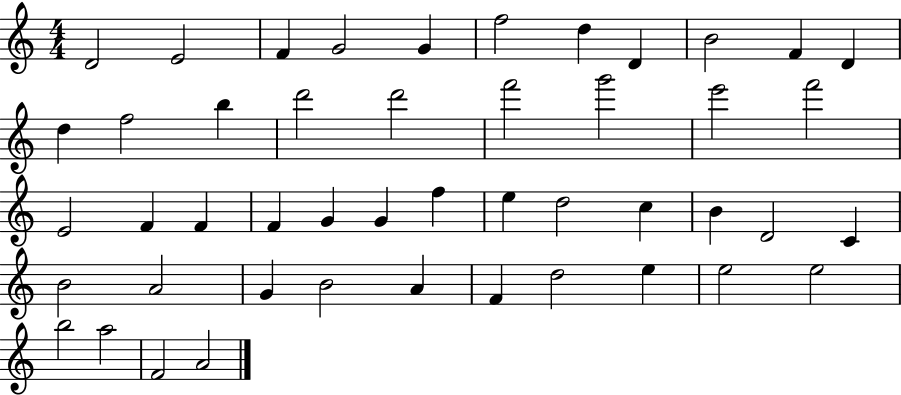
D4/h E4/h F4/q G4/h G4/q F5/h D5/q D4/q B4/h F4/q D4/q D5/q F5/h B5/q D6/h D6/h F6/h G6/h E6/h F6/h E4/h F4/q F4/q F4/q G4/q G4/q F5/q E5/q D5/h C5/q B4/q D4/h C4/q B4/h A4/h G4/q B4/h A4/q F4/q D5/h E5/q E5/h E5/h B5/h A5/h F4/h A4/h